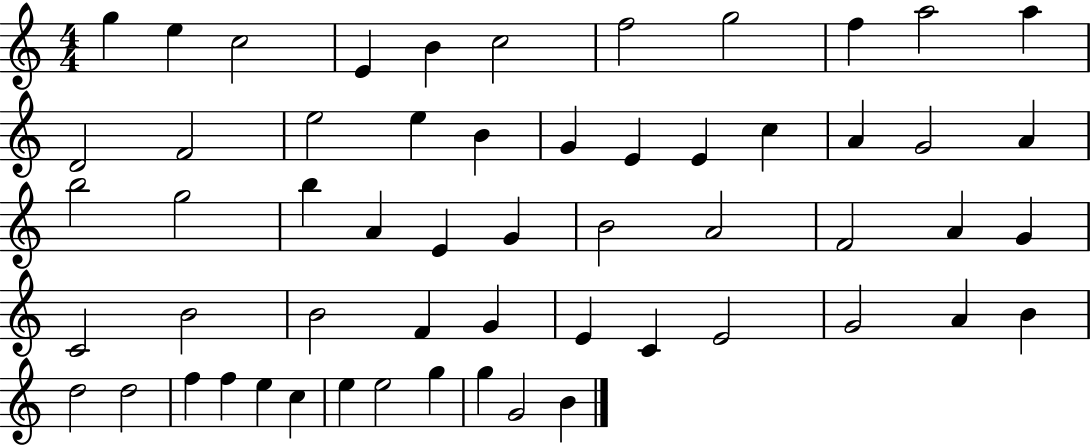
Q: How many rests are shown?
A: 0